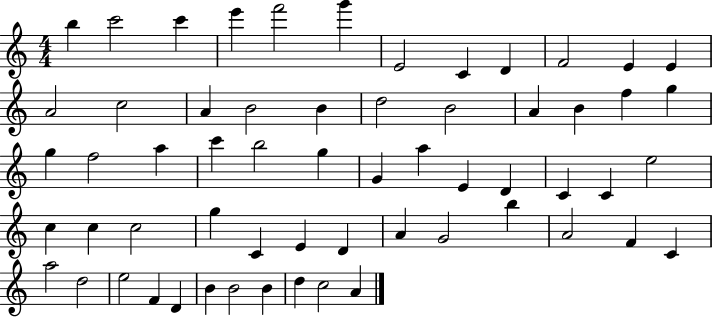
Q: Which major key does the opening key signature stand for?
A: C major